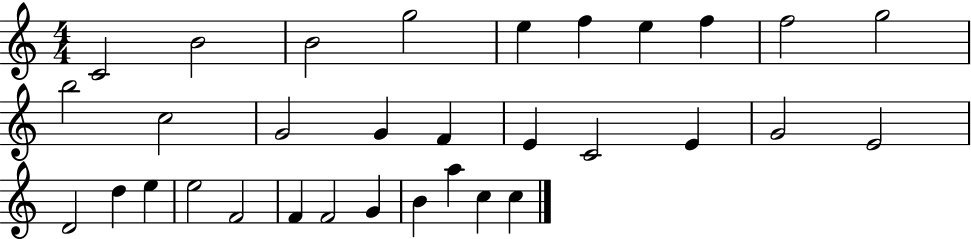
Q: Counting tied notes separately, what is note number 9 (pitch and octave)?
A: F5